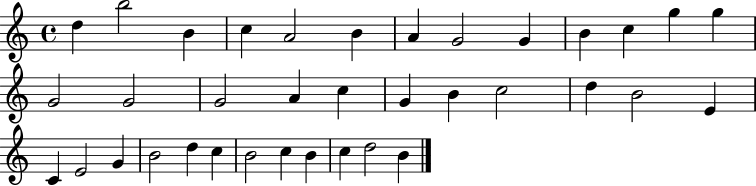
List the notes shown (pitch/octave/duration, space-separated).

D5/q B5/h B4/q C5/q A4/h B4/q A4/q G4/h G4/q B4/q C5/q G5/q G5/q G4/h G4/h G4/h A4/q C5/q G4/q B4/q C5/h D5/q B4/h E4/q C4/q E4/h G4/q B4/h D5/q C5/q B4/h C5/q B4/q C5/q D5/h B4/q